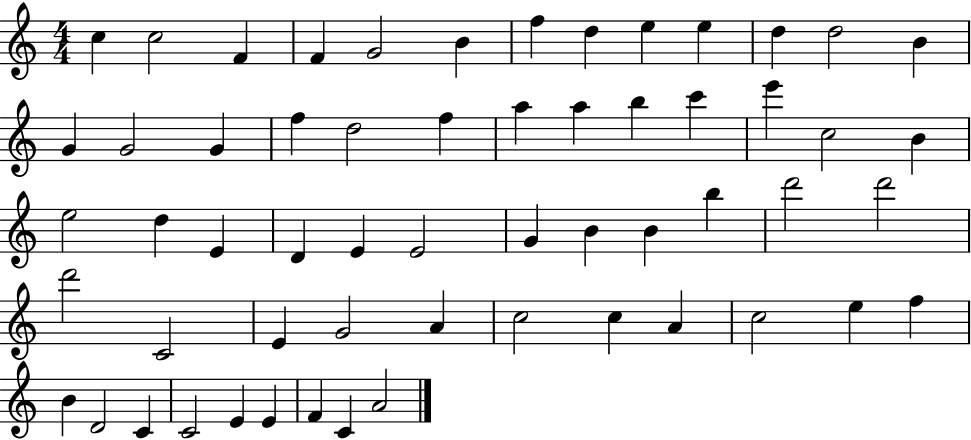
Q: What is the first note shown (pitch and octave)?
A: C5